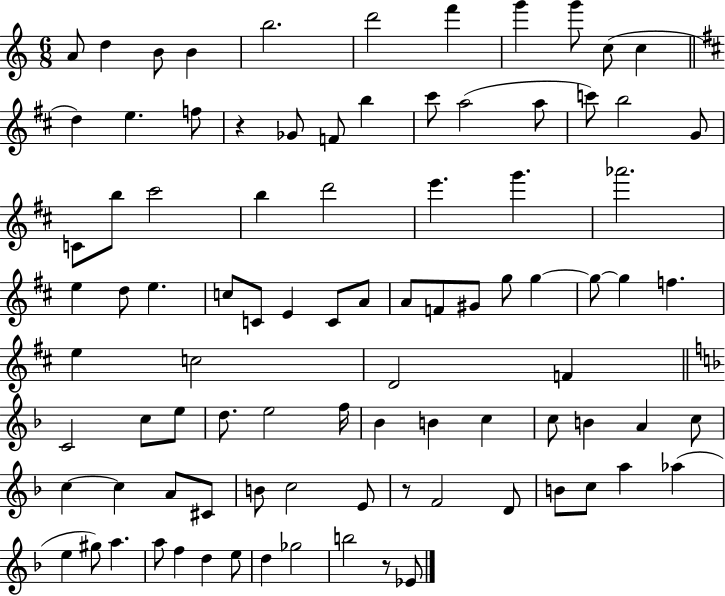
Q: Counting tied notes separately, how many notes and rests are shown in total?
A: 91